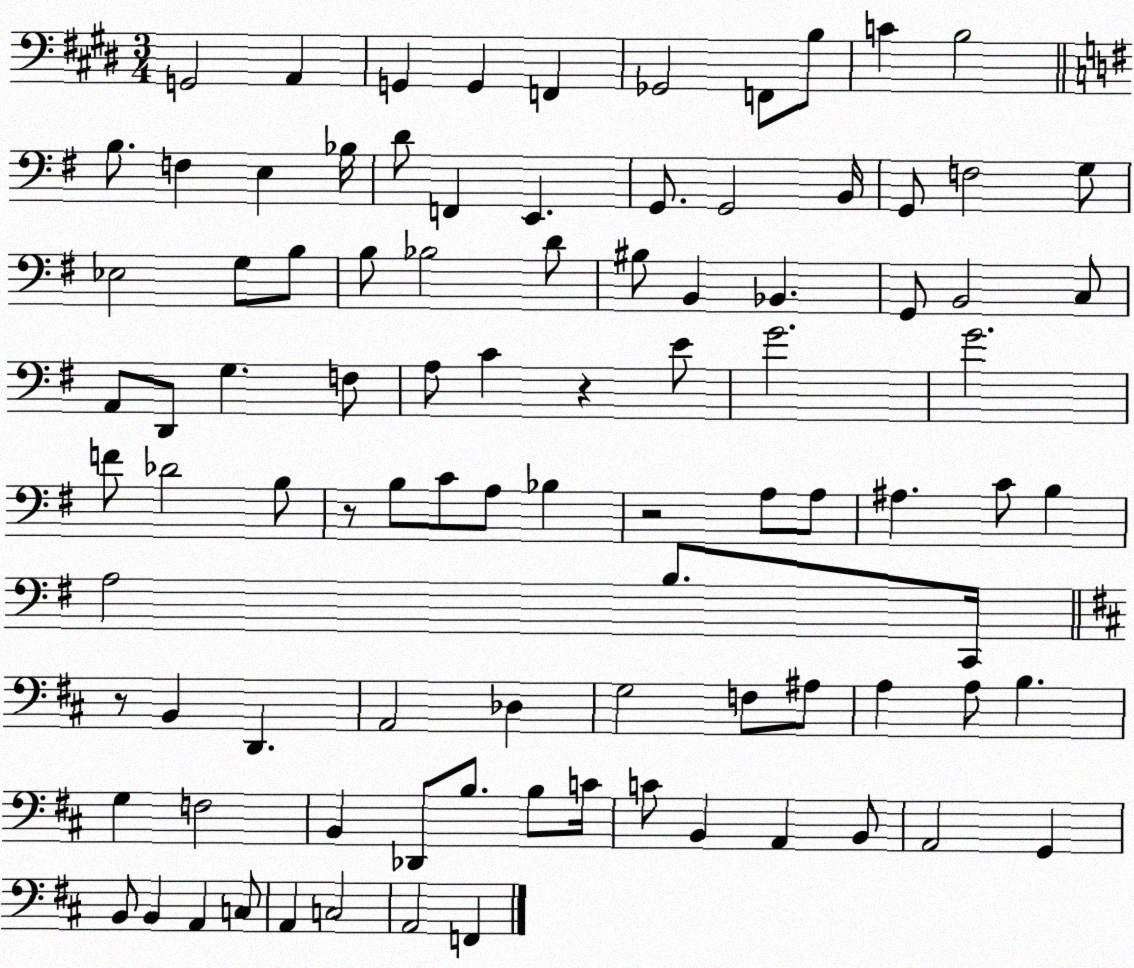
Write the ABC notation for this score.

X:1
T:
M:3/4
L:1/8
K:E clef=bass
=G,,4 A,,2 | =G,,2 =G,,2 =F,,2 | _G,,4 =F,, B, | =C2 B,4 ||
K:G clef=bass
B,3/2 =F,2 E,2 _B,/2 | D =F,,2 E,,3 | G,,3/2 G,,4 B,,/2 | G,, =F,4 G, |
_E,4 G, B, | B, _B,4 D | ^B, =B,,2 _B,,3 | G,, B,,4 C, |
A,, D,, G,3 =F, | A, C2 z2 E | G6 | G6 |
=F _D4 B, | z B, C A, _B,2 | z4 A, A, | ^A,3 C B,2 |
A,4 B,3/2 C,,/2 ||
K:D clef=bass
z B,,2 D,,3 | A,,4 _D,2 | G,4 =F, ^A, | A,2 A, B,3 |
G,2 =F,4 | B,,2 _D,, B,3/2 B, =C/2 | =C B,,2 A,,2 B,, | A,,4 G,,2 |
B,, B,,2 A,,2 =C, | A,,2 =C,4 | A,,4 =F,,2 |]